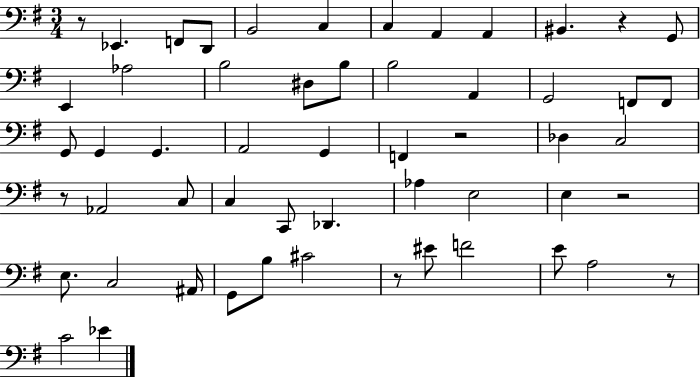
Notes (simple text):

R/e Eb2/q. F2/e D2/e B2/h C3/q C3/q A2/q A2/q B#2/q. R/q G2/e E2/q Ab3/h B3/h D#3/e B3/e B3/h A2/q G2/h F2/e F2/e G2/e G2/q G2/q. A2/h G2/q F2/q R/h Db3/q C3/h R/e Ab2/h C3/e C3/q C2/e Db2/q. Ab3/q E3/h E3/q R/h E3/e. C3/h A#2/s G2/e B3/e C#4/h R/e E#4/e F4/h E4/e A3/h R/e C4/h Eb4/q